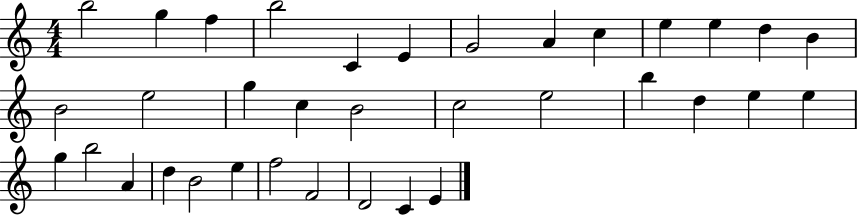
B5/h G5/q F5/q B5/h C4/q E4/q G4/h A4/q C5/q E5/q E5/q D5/q B4/q B4/h E5/h G5/q C5/q B4/h C5/h E5/h B5/q D5/q E5/q E5/q G5/q B5/h A4/q D5/q B4/h E5/q F5/h F4/h D4/h C4/q E4/q